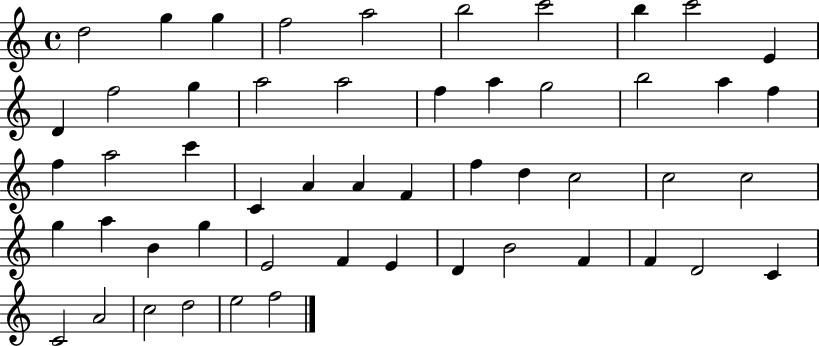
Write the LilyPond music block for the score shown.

{
  \clef treble
  \time 4/4
  \defaultTimeSignature
  \key c \major
  d''2 g''4 g''4 | f''2 a''2 | b''2 c'''2 | b''4 c'''2 e'4 | \break d'4 f''2 g''4 | a''2 a''2 | f''4 a''4 g''2 | b''2 a''4 f''4 | \break f''4 a''2 c'''4 | c'4 a'4 a'4 f'4 | f''4 d''4 c''2 | c''2 c''2 | \break g''4 a''4 b'4 g''4 | e'2 f'4 e'4 | d'4 b'2 f'4 | f'4 d'2 c'4 | \break c'2 a'2 | c''2 d''2 | e''2 f''2 | \bar "|."
}